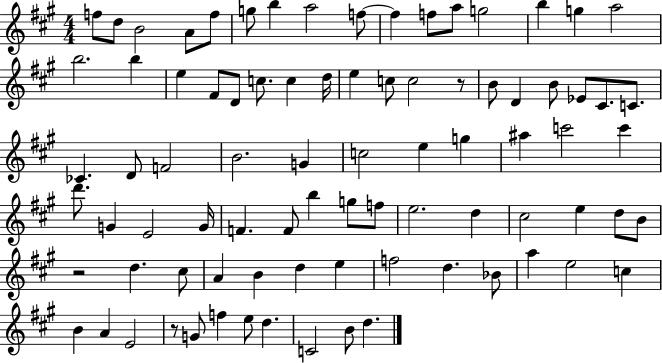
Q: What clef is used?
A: treble